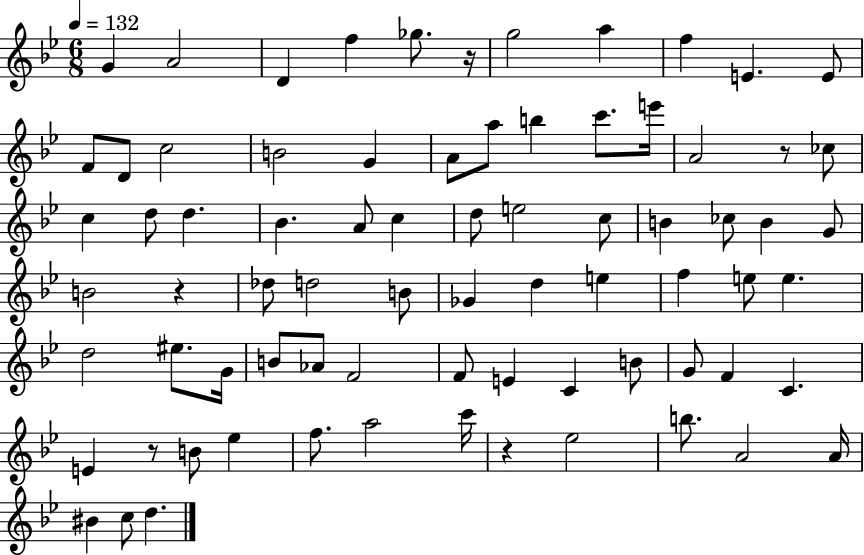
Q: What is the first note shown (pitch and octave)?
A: G4